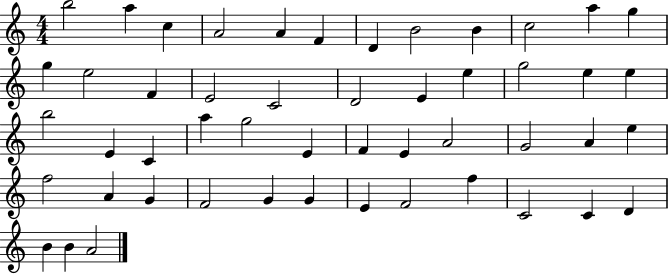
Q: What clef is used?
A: treble